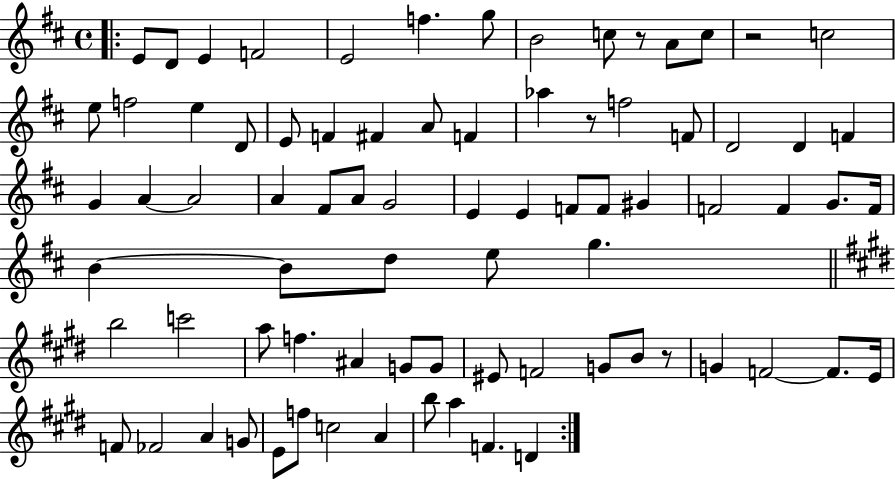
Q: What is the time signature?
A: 4/4